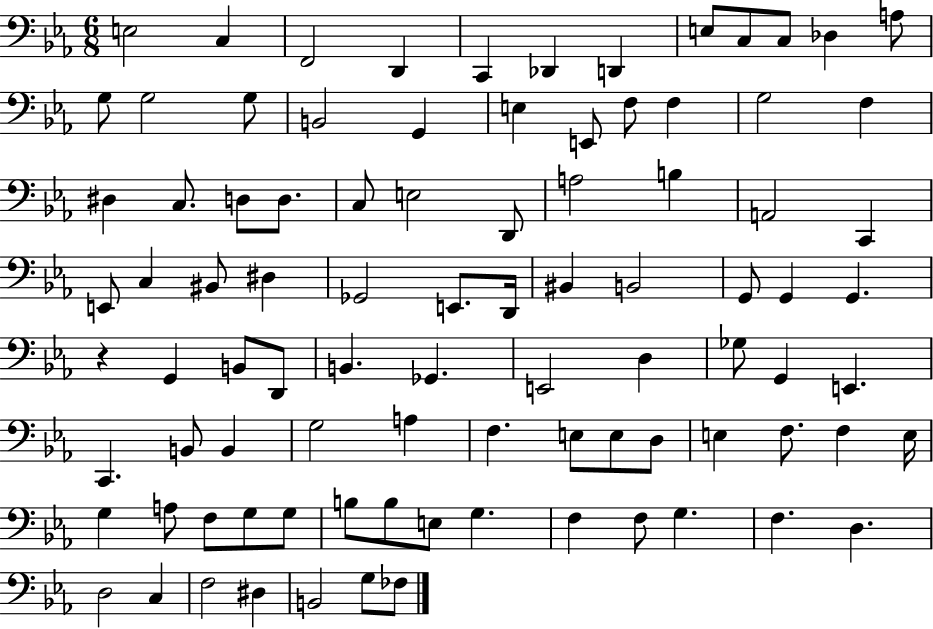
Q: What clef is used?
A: bass